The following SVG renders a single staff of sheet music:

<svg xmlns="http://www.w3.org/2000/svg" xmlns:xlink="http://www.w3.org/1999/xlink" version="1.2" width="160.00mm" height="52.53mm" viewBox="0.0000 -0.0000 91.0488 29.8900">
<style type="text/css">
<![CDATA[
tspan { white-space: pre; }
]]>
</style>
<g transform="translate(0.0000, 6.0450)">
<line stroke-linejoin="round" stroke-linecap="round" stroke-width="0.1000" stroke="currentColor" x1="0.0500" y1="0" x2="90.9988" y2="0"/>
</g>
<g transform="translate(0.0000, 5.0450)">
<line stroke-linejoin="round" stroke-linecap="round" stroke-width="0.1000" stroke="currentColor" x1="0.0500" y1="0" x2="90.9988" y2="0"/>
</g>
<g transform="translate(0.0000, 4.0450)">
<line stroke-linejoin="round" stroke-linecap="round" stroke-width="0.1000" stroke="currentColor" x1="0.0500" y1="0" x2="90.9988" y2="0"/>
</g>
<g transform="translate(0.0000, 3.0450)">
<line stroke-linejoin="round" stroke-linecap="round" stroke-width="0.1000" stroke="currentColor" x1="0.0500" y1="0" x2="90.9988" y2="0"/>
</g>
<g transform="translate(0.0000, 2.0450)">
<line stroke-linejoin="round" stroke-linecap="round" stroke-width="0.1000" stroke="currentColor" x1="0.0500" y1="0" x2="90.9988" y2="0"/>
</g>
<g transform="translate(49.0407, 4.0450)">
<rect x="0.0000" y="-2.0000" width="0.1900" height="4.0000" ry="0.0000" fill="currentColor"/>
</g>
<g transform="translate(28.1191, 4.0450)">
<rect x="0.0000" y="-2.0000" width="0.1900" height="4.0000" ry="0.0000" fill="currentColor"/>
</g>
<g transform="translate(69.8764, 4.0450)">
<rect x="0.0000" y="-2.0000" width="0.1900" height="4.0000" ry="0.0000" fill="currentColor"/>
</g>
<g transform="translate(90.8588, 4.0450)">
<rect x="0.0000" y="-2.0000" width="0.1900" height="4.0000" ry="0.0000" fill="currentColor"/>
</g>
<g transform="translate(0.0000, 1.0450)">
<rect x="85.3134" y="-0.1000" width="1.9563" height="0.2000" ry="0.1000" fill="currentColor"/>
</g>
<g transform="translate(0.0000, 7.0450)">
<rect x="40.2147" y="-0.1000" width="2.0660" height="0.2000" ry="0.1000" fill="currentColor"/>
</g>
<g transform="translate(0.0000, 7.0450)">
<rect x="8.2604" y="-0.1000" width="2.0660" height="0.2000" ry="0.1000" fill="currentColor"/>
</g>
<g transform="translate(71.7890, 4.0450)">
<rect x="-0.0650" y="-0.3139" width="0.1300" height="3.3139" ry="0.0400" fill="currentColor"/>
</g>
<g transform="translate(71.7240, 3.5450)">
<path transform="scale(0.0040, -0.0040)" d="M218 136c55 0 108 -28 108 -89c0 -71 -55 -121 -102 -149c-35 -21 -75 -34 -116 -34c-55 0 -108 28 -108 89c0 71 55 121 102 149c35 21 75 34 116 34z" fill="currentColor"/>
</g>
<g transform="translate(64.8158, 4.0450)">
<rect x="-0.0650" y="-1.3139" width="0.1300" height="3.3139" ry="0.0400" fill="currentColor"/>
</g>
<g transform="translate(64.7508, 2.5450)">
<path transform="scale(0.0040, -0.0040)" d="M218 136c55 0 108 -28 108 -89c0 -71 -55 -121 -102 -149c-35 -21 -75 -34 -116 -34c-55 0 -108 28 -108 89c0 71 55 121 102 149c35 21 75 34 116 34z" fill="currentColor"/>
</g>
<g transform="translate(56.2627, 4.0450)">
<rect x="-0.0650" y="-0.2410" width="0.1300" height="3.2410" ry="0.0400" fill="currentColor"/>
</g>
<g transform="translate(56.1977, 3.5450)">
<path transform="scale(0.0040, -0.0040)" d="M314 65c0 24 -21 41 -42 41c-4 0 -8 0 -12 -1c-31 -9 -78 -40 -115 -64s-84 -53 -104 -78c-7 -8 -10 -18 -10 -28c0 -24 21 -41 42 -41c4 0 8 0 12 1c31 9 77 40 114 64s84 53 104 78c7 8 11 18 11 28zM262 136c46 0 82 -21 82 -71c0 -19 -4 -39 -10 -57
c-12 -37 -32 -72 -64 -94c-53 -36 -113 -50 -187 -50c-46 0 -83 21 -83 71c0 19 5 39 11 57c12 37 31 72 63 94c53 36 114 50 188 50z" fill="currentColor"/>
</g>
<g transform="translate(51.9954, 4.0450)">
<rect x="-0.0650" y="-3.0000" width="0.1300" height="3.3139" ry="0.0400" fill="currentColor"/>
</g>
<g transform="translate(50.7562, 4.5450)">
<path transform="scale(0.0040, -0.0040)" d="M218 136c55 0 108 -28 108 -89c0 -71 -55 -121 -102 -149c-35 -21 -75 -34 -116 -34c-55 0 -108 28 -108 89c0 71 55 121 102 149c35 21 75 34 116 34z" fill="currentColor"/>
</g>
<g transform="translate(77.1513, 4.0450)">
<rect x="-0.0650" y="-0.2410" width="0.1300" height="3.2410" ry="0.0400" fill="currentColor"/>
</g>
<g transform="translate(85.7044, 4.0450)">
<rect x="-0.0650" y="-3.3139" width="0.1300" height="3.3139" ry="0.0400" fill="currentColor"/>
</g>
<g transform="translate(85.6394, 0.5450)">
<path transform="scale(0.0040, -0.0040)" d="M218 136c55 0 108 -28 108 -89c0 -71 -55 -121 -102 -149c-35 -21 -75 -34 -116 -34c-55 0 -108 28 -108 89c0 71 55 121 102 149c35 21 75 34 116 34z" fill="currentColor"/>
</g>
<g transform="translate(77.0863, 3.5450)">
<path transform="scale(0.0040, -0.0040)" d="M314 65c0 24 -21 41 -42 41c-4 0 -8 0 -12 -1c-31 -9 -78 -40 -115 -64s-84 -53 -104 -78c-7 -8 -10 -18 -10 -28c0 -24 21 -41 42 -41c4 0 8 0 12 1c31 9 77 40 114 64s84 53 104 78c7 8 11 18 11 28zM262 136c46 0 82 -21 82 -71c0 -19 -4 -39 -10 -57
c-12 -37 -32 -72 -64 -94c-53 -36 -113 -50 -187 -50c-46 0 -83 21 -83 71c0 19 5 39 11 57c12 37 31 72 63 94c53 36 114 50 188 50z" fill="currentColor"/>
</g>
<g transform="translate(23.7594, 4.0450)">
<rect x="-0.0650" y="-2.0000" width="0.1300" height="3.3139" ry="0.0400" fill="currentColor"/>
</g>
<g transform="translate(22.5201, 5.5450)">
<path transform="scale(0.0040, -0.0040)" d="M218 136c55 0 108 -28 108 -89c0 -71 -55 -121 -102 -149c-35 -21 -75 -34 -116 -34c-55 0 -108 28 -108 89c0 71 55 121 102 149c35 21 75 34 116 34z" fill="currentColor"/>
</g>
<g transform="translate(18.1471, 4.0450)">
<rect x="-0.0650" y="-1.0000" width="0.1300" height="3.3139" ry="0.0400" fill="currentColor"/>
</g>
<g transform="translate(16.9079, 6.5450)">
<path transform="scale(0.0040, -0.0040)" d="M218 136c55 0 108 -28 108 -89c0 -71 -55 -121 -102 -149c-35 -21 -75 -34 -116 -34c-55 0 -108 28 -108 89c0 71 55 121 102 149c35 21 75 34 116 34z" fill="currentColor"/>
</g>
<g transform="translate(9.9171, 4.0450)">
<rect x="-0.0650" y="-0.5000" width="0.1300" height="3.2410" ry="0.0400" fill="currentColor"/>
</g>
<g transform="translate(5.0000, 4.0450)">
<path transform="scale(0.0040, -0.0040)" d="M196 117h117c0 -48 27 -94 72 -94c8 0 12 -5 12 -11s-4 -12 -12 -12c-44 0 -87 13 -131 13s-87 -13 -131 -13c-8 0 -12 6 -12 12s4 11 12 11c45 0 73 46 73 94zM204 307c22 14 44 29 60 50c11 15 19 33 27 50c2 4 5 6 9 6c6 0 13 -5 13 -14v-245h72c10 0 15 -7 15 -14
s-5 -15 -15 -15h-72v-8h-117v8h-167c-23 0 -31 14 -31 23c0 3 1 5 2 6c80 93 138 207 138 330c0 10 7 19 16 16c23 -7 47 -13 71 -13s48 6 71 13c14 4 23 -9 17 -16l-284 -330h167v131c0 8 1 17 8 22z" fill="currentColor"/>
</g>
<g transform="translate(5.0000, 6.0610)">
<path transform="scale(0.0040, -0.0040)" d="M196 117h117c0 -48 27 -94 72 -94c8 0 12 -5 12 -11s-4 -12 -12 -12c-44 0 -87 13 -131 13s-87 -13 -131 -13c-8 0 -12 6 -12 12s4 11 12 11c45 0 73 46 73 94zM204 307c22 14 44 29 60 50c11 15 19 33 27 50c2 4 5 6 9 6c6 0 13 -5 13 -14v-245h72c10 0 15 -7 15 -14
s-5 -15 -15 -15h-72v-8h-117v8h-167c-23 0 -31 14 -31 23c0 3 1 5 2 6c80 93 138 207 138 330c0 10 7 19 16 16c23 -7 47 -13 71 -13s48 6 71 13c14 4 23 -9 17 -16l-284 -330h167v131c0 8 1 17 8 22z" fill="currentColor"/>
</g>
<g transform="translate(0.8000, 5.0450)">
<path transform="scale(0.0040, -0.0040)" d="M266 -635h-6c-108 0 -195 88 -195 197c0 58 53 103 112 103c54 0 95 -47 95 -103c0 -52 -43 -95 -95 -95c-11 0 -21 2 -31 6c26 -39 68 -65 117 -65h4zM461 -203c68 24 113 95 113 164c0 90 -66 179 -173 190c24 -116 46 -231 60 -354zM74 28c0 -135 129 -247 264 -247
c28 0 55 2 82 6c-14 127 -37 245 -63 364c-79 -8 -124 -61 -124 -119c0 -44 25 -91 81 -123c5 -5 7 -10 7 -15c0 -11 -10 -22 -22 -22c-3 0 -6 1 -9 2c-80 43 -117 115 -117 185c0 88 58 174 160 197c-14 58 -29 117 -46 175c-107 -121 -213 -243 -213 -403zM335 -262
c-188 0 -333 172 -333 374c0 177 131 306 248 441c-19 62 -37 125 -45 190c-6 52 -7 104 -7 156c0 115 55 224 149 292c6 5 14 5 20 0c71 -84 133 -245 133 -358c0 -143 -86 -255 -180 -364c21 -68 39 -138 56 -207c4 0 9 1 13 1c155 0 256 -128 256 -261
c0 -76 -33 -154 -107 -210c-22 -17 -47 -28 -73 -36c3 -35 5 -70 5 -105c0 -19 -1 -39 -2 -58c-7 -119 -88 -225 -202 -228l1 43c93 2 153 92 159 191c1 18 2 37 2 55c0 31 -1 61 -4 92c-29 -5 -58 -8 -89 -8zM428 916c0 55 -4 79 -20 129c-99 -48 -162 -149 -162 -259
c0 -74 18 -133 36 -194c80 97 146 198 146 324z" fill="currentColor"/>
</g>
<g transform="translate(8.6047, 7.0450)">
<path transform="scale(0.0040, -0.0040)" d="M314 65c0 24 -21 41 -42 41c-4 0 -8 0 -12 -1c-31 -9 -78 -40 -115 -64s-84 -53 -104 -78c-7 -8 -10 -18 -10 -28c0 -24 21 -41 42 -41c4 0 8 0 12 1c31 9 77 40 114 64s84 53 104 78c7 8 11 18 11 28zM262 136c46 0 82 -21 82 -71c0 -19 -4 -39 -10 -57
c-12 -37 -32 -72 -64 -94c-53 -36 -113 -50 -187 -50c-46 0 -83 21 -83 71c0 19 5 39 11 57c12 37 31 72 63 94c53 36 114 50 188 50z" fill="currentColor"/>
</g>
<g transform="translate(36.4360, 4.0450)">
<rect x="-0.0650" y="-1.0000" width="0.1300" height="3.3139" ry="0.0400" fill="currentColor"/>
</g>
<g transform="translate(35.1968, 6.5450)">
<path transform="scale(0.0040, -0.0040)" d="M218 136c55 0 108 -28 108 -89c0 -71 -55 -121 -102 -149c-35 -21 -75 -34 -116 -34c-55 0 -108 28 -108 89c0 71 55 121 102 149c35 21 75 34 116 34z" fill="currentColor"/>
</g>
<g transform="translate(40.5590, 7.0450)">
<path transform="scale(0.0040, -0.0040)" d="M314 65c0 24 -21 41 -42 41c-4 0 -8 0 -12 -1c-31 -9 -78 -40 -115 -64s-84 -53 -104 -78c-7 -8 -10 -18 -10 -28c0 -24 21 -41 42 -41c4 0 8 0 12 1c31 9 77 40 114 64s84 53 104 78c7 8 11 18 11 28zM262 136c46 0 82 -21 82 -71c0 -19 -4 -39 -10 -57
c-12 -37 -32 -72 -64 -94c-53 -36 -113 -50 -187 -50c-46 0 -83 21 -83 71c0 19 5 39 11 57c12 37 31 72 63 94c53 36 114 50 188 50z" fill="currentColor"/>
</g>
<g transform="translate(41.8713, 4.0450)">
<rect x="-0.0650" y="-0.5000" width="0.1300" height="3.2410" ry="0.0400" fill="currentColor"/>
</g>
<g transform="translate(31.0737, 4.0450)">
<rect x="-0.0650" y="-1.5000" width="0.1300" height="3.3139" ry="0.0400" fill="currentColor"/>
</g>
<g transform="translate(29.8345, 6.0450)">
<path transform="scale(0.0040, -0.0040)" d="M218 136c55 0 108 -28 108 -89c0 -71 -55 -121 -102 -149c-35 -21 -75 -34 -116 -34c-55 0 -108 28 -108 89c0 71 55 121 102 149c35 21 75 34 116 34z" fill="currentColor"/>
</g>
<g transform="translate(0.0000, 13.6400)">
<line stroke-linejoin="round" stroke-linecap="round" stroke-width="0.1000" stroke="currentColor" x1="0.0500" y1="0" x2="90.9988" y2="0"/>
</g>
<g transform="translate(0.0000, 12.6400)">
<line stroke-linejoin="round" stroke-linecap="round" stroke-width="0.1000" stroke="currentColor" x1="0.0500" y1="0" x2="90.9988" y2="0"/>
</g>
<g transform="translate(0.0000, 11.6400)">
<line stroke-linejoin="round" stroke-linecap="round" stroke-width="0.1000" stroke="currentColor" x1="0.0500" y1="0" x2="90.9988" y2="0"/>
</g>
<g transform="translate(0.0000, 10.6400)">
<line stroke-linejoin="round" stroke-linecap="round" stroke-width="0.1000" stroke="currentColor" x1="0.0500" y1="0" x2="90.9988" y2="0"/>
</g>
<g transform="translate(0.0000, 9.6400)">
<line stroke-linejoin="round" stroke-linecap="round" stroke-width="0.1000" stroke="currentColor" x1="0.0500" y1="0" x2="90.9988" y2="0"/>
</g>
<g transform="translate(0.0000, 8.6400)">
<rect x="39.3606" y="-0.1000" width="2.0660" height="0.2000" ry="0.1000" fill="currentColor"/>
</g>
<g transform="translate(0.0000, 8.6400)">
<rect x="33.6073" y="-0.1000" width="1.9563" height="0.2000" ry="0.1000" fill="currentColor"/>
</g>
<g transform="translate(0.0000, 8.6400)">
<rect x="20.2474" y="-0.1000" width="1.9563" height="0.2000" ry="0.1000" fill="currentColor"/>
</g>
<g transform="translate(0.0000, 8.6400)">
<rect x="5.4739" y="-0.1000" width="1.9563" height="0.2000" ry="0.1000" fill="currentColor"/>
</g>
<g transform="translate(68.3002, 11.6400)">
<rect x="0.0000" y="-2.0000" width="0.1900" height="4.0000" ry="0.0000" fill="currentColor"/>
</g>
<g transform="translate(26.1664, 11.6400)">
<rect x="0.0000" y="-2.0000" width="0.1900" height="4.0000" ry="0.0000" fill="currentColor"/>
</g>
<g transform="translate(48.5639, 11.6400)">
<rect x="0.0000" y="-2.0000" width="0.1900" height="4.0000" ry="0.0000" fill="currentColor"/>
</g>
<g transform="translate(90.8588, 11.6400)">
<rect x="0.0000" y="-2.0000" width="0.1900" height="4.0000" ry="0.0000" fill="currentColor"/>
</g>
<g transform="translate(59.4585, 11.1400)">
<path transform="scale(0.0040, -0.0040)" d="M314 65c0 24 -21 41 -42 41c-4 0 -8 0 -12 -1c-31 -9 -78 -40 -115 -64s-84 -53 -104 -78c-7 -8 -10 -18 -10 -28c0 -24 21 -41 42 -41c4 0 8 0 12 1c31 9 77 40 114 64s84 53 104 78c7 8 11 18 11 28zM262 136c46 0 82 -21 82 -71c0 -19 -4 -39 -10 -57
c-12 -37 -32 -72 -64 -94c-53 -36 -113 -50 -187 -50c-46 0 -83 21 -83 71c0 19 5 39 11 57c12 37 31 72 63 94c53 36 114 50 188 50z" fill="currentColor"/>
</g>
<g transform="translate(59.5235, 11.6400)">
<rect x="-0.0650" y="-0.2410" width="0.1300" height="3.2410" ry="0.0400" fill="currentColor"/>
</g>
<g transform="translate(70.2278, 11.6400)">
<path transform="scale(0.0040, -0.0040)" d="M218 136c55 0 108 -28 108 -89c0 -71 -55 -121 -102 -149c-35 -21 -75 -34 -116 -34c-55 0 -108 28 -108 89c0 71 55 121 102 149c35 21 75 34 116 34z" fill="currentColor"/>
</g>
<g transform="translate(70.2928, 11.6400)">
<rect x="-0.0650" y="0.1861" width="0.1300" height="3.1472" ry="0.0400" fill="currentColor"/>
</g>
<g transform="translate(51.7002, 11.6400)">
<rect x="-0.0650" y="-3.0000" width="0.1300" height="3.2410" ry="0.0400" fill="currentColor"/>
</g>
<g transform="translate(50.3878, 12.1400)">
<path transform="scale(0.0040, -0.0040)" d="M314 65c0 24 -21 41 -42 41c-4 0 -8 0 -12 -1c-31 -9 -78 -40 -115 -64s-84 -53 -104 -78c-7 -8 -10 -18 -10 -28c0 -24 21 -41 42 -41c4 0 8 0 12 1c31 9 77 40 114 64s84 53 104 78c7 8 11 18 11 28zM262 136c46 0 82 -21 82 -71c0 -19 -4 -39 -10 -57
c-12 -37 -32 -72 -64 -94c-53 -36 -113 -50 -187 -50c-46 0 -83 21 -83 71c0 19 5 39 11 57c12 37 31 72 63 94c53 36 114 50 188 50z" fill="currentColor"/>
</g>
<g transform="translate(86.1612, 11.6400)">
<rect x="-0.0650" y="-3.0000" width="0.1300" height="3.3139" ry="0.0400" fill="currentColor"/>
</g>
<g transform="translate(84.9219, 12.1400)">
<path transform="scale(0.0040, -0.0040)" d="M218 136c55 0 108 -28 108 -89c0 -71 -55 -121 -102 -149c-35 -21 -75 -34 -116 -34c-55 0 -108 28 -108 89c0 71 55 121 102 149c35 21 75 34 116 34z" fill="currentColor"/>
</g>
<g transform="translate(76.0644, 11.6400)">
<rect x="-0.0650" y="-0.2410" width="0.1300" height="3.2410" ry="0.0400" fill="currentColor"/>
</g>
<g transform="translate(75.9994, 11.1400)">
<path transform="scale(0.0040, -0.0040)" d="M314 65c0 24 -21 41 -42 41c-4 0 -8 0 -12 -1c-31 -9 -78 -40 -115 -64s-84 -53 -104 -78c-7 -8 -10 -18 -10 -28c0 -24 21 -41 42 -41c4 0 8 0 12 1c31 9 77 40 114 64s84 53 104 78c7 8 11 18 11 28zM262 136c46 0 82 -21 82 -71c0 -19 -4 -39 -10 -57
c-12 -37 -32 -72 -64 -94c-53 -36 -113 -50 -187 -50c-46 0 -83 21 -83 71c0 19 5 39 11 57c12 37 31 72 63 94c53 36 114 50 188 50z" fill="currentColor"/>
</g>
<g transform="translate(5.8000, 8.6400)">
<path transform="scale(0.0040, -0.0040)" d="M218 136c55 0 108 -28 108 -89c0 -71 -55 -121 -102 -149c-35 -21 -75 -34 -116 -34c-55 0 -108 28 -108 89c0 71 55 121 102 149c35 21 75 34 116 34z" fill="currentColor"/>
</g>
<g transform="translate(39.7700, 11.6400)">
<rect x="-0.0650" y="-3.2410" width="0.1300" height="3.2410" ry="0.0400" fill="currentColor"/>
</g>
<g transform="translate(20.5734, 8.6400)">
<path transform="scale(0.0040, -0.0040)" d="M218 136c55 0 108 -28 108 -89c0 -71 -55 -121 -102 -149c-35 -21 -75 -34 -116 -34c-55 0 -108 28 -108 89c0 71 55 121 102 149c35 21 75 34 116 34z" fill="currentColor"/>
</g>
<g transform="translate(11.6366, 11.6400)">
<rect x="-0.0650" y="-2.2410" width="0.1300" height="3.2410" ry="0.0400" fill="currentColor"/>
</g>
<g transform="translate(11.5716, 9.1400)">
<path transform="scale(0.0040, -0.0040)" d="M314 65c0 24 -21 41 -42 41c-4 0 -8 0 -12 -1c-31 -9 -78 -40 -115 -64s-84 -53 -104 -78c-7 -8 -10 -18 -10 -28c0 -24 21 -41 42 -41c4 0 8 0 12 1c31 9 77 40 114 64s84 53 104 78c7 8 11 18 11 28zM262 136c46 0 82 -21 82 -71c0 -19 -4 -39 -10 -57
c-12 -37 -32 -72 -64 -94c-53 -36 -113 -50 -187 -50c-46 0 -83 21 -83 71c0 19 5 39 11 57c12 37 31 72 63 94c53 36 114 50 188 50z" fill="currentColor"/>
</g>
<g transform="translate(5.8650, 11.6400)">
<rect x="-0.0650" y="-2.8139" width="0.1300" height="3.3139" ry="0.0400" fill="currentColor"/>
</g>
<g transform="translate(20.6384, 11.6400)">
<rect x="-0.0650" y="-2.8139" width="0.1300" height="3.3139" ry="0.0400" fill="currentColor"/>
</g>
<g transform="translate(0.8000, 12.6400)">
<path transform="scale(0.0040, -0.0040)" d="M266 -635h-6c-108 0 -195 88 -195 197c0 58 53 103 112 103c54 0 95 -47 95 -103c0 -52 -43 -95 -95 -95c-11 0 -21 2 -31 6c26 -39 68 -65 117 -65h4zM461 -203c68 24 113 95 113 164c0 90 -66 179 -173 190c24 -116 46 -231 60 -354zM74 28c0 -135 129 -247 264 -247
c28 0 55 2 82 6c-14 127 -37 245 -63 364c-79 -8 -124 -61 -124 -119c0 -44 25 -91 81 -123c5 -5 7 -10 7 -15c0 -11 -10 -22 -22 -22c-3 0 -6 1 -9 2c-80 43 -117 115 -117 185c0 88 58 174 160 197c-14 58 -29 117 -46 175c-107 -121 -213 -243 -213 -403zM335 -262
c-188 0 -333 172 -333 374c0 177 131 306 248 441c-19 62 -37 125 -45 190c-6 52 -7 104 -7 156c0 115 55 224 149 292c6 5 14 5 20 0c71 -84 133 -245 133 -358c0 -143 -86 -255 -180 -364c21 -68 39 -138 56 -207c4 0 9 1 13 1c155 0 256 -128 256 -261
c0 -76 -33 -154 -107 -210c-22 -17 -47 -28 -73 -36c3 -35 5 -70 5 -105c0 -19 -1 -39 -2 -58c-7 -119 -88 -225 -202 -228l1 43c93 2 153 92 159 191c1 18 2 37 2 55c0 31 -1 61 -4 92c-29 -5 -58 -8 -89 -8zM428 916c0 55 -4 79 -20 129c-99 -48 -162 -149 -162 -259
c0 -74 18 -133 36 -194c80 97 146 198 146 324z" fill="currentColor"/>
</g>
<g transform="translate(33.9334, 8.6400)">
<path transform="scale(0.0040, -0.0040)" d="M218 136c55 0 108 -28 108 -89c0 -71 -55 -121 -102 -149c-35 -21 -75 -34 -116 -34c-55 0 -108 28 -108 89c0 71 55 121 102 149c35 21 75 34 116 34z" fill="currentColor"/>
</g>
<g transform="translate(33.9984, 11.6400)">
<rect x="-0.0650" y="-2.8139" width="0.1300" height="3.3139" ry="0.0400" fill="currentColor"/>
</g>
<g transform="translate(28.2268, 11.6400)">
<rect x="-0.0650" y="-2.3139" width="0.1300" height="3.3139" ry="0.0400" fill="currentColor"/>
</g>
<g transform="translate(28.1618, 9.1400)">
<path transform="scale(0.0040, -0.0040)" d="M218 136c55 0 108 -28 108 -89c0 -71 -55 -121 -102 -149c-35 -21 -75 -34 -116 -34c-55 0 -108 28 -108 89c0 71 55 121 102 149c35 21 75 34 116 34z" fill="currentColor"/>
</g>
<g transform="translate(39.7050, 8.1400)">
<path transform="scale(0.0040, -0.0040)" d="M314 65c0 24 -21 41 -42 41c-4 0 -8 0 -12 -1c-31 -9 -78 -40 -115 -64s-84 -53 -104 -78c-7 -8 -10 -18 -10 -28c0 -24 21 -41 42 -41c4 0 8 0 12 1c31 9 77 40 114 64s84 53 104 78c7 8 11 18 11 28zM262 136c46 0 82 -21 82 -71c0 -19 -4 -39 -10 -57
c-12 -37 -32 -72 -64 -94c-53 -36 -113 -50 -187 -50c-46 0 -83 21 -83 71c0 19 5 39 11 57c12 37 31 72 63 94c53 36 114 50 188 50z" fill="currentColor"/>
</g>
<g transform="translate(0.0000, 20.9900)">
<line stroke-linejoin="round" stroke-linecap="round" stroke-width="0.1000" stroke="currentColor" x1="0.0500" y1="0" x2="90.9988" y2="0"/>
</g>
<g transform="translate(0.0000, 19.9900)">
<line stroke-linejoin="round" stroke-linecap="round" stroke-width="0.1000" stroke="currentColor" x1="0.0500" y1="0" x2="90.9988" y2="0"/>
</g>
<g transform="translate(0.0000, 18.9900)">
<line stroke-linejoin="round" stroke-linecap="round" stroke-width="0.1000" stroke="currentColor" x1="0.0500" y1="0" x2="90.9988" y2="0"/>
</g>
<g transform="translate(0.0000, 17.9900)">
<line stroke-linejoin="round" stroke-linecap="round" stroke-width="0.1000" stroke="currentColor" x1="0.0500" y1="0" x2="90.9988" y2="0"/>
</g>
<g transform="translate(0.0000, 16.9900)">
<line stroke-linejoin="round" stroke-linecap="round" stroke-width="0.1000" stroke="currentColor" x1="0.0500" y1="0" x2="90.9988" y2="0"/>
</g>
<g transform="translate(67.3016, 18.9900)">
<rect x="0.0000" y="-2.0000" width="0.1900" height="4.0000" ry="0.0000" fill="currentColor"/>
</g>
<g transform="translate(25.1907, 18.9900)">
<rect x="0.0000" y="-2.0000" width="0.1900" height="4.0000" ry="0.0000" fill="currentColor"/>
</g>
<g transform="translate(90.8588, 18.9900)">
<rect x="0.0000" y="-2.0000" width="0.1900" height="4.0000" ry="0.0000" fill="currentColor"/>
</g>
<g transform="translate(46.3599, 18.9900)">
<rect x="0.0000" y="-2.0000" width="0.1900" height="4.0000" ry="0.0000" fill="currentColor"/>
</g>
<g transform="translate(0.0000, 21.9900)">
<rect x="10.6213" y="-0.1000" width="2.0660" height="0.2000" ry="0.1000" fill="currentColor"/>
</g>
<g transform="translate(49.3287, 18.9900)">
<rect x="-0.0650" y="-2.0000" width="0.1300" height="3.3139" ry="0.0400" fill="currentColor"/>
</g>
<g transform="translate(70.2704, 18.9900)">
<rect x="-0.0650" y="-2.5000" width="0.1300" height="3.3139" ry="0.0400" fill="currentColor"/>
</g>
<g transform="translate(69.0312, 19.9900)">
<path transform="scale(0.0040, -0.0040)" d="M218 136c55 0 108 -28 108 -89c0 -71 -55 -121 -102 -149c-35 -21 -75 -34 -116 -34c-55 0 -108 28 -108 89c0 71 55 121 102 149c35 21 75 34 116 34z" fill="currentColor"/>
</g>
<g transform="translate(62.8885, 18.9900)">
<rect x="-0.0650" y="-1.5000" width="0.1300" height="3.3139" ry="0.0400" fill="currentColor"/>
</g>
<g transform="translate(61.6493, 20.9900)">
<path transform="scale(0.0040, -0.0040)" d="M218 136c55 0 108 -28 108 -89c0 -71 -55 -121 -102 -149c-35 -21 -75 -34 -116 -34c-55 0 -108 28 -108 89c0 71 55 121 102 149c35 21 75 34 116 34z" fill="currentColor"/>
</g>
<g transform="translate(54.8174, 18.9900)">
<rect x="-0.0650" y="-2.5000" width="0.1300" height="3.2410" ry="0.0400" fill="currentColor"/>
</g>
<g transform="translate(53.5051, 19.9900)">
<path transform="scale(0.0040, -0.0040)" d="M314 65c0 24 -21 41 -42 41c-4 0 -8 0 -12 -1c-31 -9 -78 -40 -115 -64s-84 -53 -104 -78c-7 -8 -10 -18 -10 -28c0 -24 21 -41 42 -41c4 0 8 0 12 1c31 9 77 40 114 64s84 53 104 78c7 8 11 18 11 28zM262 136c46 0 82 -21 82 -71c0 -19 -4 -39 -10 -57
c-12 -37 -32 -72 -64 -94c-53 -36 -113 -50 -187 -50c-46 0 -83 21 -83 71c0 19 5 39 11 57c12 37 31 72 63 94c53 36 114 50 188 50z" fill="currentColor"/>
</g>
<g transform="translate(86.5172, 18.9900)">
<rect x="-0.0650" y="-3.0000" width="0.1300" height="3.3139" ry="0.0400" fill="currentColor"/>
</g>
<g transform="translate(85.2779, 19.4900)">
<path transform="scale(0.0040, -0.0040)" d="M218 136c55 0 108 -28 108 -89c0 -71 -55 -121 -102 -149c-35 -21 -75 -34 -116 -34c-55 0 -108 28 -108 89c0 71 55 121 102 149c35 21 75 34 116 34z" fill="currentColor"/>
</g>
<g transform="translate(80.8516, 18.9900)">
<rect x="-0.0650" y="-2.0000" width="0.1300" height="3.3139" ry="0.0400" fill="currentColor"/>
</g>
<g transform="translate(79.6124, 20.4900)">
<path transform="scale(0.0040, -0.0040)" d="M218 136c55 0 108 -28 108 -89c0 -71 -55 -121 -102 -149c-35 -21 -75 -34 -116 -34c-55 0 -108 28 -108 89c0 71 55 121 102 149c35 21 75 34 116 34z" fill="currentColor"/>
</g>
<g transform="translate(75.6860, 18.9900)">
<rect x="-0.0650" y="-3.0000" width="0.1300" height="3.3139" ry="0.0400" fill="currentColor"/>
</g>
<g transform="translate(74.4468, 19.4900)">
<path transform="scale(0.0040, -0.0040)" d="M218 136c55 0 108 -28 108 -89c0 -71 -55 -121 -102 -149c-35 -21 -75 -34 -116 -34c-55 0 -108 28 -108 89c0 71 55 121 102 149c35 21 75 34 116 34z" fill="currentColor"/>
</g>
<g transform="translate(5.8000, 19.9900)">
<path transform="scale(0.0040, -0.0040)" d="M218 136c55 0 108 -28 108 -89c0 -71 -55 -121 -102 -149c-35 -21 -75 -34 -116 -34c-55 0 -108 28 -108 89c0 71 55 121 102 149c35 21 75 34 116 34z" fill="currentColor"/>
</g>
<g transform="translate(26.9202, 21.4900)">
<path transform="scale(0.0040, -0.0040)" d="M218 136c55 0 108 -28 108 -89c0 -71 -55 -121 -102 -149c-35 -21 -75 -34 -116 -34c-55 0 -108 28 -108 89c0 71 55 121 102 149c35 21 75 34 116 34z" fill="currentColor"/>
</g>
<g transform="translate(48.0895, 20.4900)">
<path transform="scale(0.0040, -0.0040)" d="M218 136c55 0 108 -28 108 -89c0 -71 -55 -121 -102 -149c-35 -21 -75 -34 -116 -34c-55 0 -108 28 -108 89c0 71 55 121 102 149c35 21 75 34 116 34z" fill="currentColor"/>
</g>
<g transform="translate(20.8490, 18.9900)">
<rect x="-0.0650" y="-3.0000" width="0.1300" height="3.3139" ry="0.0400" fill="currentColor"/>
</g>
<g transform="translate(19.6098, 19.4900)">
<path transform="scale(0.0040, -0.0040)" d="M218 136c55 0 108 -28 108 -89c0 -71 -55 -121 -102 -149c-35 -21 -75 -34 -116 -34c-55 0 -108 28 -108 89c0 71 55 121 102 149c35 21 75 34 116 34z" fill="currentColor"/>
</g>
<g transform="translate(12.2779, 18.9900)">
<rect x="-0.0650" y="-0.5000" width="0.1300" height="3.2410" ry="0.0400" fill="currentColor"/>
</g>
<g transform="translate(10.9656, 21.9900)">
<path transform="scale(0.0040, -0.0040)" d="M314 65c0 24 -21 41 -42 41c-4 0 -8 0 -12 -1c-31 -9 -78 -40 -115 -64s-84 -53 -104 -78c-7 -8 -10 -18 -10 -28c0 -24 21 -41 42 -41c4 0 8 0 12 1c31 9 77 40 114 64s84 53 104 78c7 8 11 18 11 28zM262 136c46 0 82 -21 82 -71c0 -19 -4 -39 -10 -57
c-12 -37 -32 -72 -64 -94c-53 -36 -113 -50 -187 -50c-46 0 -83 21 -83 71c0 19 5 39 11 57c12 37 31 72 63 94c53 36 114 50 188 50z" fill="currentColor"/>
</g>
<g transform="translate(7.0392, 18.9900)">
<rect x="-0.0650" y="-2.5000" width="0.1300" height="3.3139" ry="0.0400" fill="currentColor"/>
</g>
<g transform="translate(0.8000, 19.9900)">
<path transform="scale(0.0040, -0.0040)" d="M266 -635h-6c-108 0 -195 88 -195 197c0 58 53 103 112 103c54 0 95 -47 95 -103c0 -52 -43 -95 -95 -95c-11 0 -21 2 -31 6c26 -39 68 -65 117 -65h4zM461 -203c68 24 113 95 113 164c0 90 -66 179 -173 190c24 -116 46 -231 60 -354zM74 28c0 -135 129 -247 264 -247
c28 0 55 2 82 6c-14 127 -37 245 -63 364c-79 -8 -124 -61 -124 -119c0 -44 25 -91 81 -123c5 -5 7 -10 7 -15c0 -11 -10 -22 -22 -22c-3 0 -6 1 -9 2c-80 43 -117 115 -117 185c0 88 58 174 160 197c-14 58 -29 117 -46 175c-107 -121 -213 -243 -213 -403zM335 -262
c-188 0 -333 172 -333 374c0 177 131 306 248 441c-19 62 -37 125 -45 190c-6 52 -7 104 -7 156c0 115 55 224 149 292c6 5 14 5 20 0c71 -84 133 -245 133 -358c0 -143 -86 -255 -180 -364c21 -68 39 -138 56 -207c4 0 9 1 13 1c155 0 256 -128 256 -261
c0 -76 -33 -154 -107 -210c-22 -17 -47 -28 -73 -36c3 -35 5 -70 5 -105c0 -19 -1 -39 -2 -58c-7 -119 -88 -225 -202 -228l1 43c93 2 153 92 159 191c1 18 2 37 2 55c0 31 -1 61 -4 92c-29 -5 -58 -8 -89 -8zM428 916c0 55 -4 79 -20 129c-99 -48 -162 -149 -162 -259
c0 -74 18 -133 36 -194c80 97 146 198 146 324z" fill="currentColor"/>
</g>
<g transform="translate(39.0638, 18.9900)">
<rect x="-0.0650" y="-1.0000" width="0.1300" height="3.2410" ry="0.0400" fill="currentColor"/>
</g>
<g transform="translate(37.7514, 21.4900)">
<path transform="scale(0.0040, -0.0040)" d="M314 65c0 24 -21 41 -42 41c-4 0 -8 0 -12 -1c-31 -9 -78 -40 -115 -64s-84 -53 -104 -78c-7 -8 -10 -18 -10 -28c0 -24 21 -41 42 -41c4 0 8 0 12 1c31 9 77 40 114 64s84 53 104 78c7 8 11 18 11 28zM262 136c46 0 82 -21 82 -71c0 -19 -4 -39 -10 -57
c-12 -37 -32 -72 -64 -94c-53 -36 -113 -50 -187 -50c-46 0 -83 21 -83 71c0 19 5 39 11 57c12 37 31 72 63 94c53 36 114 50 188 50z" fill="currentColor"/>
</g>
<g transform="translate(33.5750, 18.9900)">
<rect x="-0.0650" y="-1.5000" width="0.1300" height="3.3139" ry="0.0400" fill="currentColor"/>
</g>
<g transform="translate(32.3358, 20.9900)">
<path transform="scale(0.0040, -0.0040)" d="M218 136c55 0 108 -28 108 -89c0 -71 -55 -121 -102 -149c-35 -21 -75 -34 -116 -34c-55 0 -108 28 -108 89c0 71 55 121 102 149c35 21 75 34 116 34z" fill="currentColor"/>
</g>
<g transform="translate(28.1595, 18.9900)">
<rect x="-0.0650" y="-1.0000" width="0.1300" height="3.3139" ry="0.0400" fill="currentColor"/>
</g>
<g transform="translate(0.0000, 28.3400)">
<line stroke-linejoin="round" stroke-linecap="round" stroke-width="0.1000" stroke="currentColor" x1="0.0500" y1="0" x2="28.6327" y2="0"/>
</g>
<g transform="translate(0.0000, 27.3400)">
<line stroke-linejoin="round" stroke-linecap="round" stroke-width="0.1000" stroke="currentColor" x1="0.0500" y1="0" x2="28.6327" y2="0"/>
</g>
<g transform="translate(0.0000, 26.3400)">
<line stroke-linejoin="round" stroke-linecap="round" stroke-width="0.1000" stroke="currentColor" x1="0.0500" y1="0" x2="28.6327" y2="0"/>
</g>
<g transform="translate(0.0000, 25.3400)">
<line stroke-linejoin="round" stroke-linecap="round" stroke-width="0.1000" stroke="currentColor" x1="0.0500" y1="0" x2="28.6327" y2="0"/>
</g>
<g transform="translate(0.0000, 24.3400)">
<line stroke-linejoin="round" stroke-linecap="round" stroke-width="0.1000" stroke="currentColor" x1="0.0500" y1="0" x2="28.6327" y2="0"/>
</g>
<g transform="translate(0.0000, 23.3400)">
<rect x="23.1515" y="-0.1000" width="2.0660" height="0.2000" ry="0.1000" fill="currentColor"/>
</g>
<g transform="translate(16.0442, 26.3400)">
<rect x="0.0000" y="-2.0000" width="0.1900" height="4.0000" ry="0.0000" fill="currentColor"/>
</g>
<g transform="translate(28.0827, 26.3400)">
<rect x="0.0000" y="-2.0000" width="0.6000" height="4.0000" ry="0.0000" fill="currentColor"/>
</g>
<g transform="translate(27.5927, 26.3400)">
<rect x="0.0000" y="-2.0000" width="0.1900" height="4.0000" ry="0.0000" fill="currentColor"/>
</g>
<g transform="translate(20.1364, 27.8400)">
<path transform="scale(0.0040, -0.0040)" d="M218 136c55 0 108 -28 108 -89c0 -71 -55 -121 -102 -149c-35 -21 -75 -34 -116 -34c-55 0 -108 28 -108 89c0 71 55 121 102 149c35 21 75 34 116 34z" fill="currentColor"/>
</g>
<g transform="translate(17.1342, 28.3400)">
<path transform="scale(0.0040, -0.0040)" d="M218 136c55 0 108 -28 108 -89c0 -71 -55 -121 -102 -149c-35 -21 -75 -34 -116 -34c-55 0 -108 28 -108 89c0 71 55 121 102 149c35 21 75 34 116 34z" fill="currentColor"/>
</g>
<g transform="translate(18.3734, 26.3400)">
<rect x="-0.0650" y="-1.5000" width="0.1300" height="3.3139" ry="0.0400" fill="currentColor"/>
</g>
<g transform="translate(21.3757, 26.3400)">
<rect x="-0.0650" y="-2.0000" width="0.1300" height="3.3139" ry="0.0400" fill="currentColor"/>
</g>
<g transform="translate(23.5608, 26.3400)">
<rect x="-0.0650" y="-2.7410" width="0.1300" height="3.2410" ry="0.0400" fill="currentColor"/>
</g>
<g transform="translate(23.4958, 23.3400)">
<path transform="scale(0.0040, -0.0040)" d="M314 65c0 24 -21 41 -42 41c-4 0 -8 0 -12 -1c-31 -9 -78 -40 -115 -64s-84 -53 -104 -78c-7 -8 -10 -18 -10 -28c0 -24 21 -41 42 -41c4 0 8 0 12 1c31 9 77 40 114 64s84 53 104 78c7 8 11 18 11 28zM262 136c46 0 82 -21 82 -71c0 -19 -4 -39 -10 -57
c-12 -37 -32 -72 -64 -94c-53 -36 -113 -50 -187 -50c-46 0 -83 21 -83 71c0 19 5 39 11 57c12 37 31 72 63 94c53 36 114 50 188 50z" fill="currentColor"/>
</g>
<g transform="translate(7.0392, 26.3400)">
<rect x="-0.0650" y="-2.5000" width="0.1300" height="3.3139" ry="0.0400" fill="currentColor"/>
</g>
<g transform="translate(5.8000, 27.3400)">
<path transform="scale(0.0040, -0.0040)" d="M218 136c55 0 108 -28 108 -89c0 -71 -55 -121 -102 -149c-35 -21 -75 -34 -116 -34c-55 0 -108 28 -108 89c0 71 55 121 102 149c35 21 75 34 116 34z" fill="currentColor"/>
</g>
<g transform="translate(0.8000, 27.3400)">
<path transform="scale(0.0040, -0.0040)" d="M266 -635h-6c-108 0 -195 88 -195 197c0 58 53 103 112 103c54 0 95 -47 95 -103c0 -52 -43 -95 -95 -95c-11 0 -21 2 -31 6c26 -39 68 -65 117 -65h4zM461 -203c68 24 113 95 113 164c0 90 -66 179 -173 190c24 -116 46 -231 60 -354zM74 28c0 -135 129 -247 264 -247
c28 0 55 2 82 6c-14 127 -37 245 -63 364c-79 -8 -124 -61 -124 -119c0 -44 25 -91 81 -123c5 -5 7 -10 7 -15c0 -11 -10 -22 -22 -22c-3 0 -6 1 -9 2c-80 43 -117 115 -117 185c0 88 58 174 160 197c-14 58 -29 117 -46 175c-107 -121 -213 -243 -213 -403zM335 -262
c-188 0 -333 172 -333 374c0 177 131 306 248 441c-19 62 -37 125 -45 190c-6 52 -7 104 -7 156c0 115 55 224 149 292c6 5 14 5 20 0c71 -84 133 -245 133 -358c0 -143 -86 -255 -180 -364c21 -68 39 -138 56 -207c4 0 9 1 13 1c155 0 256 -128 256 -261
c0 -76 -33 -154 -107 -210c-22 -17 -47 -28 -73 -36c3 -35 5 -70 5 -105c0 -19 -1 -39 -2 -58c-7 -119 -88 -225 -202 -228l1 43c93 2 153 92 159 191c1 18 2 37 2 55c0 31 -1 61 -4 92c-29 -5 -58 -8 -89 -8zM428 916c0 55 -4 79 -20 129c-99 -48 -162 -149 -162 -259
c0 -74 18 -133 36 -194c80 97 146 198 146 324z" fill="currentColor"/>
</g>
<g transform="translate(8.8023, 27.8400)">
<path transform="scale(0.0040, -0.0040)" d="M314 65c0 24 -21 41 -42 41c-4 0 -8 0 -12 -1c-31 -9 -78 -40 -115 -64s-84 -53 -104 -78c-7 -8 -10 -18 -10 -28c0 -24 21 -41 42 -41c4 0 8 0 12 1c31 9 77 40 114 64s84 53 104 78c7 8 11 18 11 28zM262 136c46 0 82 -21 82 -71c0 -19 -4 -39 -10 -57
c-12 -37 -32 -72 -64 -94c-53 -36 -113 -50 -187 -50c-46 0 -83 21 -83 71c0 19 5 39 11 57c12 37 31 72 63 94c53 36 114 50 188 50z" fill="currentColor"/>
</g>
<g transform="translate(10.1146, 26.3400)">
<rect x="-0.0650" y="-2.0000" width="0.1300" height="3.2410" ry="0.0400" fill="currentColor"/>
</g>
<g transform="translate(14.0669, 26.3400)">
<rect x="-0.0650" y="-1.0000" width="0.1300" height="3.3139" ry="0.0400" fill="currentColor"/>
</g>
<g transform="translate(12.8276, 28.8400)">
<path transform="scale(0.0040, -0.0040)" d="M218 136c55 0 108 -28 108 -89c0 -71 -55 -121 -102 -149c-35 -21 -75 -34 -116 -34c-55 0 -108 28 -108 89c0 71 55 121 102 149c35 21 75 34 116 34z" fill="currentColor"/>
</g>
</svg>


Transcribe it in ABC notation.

X:1
T:
M:4/4
L:1/8
K:C
C4 D2 F2 | E2 D2 C4 | A2 c4 e2 | c2 c4 b2 |
a2 g4 a2 | g2 a2 b4 | A4 c4 | B2 c4 A2 |
G2 C4 A2 | D2 E2 D4 | F2 G4 E2 | G2 A2 F2 A2 |
G2 F4 D2 | E2 F2 a4 |]